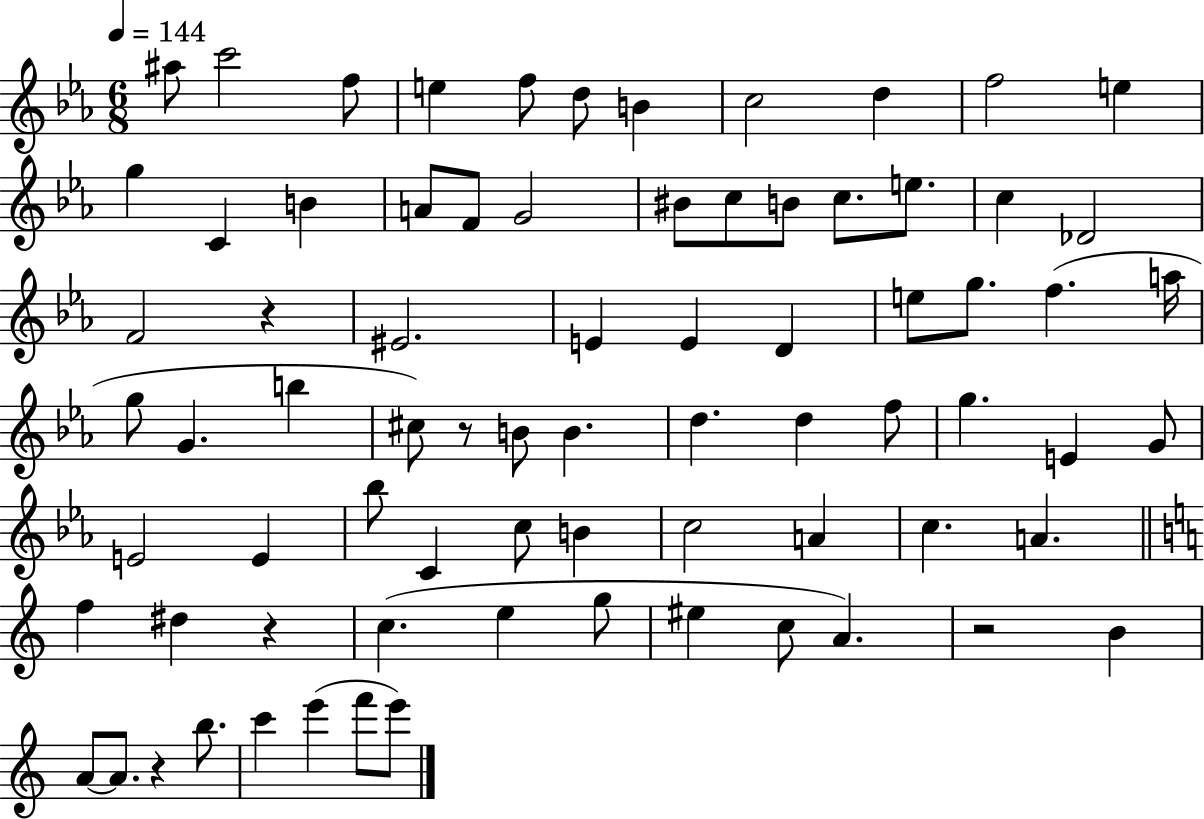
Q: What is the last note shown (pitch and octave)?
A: E6